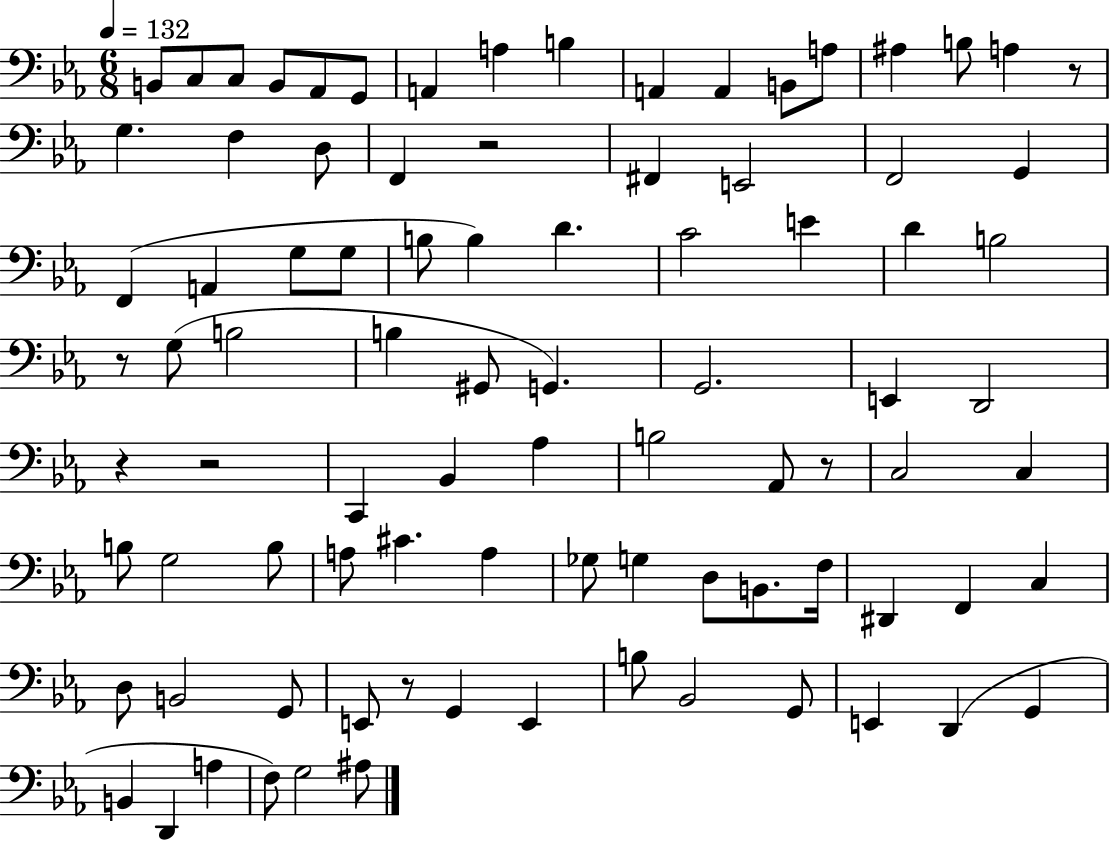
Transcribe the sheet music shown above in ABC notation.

X:1
T:
M:6/8
L:1/8
Q:1/4=132
K:Eb clef=bass
=B,, C, C, =B,, A,, G,, | =A,,2 =A,2 =B,2 | =A,,2 =A,,2 =B,, =A, | ^A,2 =B, =A,2 z |
G,3 F,2 D, | F,,2 z4 | ^F,,2 =E,,4 | F,,4 G,,2 |
(F,,2 =A,,2 G, G, | =B, =B,2) D3 | C4 =E2 | D2 =B,4 |
z (G, =B,4 | =B,2 ^G,, =G,,3) | G,,6 | =E,,2 D,,4 |
z2 z4 | C,,2 B,,2 A,2 | =B,4 A,, z | C,4 C,2 |
=B, G,4 =B, | =A, ^C3 =A,2 | _G, =G,2 D, =B,,3/2 F,/2 | ^D,,2 F,,2 C,2 |
D, =B,,4 G,, | =E,, z G,,2 =E,,2 | =B, _B,,4 G,, | =E,,2 (D,,2 G,,2 |
=B,,2 D,,2 =A,2 | F,) G,4 ^A, |]